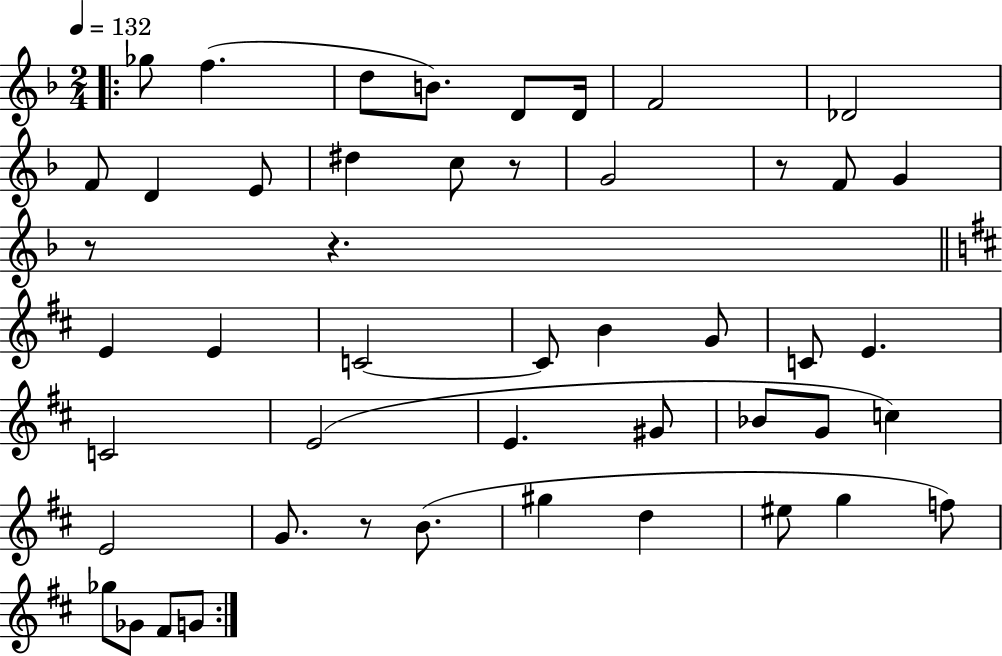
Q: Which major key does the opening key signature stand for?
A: F major